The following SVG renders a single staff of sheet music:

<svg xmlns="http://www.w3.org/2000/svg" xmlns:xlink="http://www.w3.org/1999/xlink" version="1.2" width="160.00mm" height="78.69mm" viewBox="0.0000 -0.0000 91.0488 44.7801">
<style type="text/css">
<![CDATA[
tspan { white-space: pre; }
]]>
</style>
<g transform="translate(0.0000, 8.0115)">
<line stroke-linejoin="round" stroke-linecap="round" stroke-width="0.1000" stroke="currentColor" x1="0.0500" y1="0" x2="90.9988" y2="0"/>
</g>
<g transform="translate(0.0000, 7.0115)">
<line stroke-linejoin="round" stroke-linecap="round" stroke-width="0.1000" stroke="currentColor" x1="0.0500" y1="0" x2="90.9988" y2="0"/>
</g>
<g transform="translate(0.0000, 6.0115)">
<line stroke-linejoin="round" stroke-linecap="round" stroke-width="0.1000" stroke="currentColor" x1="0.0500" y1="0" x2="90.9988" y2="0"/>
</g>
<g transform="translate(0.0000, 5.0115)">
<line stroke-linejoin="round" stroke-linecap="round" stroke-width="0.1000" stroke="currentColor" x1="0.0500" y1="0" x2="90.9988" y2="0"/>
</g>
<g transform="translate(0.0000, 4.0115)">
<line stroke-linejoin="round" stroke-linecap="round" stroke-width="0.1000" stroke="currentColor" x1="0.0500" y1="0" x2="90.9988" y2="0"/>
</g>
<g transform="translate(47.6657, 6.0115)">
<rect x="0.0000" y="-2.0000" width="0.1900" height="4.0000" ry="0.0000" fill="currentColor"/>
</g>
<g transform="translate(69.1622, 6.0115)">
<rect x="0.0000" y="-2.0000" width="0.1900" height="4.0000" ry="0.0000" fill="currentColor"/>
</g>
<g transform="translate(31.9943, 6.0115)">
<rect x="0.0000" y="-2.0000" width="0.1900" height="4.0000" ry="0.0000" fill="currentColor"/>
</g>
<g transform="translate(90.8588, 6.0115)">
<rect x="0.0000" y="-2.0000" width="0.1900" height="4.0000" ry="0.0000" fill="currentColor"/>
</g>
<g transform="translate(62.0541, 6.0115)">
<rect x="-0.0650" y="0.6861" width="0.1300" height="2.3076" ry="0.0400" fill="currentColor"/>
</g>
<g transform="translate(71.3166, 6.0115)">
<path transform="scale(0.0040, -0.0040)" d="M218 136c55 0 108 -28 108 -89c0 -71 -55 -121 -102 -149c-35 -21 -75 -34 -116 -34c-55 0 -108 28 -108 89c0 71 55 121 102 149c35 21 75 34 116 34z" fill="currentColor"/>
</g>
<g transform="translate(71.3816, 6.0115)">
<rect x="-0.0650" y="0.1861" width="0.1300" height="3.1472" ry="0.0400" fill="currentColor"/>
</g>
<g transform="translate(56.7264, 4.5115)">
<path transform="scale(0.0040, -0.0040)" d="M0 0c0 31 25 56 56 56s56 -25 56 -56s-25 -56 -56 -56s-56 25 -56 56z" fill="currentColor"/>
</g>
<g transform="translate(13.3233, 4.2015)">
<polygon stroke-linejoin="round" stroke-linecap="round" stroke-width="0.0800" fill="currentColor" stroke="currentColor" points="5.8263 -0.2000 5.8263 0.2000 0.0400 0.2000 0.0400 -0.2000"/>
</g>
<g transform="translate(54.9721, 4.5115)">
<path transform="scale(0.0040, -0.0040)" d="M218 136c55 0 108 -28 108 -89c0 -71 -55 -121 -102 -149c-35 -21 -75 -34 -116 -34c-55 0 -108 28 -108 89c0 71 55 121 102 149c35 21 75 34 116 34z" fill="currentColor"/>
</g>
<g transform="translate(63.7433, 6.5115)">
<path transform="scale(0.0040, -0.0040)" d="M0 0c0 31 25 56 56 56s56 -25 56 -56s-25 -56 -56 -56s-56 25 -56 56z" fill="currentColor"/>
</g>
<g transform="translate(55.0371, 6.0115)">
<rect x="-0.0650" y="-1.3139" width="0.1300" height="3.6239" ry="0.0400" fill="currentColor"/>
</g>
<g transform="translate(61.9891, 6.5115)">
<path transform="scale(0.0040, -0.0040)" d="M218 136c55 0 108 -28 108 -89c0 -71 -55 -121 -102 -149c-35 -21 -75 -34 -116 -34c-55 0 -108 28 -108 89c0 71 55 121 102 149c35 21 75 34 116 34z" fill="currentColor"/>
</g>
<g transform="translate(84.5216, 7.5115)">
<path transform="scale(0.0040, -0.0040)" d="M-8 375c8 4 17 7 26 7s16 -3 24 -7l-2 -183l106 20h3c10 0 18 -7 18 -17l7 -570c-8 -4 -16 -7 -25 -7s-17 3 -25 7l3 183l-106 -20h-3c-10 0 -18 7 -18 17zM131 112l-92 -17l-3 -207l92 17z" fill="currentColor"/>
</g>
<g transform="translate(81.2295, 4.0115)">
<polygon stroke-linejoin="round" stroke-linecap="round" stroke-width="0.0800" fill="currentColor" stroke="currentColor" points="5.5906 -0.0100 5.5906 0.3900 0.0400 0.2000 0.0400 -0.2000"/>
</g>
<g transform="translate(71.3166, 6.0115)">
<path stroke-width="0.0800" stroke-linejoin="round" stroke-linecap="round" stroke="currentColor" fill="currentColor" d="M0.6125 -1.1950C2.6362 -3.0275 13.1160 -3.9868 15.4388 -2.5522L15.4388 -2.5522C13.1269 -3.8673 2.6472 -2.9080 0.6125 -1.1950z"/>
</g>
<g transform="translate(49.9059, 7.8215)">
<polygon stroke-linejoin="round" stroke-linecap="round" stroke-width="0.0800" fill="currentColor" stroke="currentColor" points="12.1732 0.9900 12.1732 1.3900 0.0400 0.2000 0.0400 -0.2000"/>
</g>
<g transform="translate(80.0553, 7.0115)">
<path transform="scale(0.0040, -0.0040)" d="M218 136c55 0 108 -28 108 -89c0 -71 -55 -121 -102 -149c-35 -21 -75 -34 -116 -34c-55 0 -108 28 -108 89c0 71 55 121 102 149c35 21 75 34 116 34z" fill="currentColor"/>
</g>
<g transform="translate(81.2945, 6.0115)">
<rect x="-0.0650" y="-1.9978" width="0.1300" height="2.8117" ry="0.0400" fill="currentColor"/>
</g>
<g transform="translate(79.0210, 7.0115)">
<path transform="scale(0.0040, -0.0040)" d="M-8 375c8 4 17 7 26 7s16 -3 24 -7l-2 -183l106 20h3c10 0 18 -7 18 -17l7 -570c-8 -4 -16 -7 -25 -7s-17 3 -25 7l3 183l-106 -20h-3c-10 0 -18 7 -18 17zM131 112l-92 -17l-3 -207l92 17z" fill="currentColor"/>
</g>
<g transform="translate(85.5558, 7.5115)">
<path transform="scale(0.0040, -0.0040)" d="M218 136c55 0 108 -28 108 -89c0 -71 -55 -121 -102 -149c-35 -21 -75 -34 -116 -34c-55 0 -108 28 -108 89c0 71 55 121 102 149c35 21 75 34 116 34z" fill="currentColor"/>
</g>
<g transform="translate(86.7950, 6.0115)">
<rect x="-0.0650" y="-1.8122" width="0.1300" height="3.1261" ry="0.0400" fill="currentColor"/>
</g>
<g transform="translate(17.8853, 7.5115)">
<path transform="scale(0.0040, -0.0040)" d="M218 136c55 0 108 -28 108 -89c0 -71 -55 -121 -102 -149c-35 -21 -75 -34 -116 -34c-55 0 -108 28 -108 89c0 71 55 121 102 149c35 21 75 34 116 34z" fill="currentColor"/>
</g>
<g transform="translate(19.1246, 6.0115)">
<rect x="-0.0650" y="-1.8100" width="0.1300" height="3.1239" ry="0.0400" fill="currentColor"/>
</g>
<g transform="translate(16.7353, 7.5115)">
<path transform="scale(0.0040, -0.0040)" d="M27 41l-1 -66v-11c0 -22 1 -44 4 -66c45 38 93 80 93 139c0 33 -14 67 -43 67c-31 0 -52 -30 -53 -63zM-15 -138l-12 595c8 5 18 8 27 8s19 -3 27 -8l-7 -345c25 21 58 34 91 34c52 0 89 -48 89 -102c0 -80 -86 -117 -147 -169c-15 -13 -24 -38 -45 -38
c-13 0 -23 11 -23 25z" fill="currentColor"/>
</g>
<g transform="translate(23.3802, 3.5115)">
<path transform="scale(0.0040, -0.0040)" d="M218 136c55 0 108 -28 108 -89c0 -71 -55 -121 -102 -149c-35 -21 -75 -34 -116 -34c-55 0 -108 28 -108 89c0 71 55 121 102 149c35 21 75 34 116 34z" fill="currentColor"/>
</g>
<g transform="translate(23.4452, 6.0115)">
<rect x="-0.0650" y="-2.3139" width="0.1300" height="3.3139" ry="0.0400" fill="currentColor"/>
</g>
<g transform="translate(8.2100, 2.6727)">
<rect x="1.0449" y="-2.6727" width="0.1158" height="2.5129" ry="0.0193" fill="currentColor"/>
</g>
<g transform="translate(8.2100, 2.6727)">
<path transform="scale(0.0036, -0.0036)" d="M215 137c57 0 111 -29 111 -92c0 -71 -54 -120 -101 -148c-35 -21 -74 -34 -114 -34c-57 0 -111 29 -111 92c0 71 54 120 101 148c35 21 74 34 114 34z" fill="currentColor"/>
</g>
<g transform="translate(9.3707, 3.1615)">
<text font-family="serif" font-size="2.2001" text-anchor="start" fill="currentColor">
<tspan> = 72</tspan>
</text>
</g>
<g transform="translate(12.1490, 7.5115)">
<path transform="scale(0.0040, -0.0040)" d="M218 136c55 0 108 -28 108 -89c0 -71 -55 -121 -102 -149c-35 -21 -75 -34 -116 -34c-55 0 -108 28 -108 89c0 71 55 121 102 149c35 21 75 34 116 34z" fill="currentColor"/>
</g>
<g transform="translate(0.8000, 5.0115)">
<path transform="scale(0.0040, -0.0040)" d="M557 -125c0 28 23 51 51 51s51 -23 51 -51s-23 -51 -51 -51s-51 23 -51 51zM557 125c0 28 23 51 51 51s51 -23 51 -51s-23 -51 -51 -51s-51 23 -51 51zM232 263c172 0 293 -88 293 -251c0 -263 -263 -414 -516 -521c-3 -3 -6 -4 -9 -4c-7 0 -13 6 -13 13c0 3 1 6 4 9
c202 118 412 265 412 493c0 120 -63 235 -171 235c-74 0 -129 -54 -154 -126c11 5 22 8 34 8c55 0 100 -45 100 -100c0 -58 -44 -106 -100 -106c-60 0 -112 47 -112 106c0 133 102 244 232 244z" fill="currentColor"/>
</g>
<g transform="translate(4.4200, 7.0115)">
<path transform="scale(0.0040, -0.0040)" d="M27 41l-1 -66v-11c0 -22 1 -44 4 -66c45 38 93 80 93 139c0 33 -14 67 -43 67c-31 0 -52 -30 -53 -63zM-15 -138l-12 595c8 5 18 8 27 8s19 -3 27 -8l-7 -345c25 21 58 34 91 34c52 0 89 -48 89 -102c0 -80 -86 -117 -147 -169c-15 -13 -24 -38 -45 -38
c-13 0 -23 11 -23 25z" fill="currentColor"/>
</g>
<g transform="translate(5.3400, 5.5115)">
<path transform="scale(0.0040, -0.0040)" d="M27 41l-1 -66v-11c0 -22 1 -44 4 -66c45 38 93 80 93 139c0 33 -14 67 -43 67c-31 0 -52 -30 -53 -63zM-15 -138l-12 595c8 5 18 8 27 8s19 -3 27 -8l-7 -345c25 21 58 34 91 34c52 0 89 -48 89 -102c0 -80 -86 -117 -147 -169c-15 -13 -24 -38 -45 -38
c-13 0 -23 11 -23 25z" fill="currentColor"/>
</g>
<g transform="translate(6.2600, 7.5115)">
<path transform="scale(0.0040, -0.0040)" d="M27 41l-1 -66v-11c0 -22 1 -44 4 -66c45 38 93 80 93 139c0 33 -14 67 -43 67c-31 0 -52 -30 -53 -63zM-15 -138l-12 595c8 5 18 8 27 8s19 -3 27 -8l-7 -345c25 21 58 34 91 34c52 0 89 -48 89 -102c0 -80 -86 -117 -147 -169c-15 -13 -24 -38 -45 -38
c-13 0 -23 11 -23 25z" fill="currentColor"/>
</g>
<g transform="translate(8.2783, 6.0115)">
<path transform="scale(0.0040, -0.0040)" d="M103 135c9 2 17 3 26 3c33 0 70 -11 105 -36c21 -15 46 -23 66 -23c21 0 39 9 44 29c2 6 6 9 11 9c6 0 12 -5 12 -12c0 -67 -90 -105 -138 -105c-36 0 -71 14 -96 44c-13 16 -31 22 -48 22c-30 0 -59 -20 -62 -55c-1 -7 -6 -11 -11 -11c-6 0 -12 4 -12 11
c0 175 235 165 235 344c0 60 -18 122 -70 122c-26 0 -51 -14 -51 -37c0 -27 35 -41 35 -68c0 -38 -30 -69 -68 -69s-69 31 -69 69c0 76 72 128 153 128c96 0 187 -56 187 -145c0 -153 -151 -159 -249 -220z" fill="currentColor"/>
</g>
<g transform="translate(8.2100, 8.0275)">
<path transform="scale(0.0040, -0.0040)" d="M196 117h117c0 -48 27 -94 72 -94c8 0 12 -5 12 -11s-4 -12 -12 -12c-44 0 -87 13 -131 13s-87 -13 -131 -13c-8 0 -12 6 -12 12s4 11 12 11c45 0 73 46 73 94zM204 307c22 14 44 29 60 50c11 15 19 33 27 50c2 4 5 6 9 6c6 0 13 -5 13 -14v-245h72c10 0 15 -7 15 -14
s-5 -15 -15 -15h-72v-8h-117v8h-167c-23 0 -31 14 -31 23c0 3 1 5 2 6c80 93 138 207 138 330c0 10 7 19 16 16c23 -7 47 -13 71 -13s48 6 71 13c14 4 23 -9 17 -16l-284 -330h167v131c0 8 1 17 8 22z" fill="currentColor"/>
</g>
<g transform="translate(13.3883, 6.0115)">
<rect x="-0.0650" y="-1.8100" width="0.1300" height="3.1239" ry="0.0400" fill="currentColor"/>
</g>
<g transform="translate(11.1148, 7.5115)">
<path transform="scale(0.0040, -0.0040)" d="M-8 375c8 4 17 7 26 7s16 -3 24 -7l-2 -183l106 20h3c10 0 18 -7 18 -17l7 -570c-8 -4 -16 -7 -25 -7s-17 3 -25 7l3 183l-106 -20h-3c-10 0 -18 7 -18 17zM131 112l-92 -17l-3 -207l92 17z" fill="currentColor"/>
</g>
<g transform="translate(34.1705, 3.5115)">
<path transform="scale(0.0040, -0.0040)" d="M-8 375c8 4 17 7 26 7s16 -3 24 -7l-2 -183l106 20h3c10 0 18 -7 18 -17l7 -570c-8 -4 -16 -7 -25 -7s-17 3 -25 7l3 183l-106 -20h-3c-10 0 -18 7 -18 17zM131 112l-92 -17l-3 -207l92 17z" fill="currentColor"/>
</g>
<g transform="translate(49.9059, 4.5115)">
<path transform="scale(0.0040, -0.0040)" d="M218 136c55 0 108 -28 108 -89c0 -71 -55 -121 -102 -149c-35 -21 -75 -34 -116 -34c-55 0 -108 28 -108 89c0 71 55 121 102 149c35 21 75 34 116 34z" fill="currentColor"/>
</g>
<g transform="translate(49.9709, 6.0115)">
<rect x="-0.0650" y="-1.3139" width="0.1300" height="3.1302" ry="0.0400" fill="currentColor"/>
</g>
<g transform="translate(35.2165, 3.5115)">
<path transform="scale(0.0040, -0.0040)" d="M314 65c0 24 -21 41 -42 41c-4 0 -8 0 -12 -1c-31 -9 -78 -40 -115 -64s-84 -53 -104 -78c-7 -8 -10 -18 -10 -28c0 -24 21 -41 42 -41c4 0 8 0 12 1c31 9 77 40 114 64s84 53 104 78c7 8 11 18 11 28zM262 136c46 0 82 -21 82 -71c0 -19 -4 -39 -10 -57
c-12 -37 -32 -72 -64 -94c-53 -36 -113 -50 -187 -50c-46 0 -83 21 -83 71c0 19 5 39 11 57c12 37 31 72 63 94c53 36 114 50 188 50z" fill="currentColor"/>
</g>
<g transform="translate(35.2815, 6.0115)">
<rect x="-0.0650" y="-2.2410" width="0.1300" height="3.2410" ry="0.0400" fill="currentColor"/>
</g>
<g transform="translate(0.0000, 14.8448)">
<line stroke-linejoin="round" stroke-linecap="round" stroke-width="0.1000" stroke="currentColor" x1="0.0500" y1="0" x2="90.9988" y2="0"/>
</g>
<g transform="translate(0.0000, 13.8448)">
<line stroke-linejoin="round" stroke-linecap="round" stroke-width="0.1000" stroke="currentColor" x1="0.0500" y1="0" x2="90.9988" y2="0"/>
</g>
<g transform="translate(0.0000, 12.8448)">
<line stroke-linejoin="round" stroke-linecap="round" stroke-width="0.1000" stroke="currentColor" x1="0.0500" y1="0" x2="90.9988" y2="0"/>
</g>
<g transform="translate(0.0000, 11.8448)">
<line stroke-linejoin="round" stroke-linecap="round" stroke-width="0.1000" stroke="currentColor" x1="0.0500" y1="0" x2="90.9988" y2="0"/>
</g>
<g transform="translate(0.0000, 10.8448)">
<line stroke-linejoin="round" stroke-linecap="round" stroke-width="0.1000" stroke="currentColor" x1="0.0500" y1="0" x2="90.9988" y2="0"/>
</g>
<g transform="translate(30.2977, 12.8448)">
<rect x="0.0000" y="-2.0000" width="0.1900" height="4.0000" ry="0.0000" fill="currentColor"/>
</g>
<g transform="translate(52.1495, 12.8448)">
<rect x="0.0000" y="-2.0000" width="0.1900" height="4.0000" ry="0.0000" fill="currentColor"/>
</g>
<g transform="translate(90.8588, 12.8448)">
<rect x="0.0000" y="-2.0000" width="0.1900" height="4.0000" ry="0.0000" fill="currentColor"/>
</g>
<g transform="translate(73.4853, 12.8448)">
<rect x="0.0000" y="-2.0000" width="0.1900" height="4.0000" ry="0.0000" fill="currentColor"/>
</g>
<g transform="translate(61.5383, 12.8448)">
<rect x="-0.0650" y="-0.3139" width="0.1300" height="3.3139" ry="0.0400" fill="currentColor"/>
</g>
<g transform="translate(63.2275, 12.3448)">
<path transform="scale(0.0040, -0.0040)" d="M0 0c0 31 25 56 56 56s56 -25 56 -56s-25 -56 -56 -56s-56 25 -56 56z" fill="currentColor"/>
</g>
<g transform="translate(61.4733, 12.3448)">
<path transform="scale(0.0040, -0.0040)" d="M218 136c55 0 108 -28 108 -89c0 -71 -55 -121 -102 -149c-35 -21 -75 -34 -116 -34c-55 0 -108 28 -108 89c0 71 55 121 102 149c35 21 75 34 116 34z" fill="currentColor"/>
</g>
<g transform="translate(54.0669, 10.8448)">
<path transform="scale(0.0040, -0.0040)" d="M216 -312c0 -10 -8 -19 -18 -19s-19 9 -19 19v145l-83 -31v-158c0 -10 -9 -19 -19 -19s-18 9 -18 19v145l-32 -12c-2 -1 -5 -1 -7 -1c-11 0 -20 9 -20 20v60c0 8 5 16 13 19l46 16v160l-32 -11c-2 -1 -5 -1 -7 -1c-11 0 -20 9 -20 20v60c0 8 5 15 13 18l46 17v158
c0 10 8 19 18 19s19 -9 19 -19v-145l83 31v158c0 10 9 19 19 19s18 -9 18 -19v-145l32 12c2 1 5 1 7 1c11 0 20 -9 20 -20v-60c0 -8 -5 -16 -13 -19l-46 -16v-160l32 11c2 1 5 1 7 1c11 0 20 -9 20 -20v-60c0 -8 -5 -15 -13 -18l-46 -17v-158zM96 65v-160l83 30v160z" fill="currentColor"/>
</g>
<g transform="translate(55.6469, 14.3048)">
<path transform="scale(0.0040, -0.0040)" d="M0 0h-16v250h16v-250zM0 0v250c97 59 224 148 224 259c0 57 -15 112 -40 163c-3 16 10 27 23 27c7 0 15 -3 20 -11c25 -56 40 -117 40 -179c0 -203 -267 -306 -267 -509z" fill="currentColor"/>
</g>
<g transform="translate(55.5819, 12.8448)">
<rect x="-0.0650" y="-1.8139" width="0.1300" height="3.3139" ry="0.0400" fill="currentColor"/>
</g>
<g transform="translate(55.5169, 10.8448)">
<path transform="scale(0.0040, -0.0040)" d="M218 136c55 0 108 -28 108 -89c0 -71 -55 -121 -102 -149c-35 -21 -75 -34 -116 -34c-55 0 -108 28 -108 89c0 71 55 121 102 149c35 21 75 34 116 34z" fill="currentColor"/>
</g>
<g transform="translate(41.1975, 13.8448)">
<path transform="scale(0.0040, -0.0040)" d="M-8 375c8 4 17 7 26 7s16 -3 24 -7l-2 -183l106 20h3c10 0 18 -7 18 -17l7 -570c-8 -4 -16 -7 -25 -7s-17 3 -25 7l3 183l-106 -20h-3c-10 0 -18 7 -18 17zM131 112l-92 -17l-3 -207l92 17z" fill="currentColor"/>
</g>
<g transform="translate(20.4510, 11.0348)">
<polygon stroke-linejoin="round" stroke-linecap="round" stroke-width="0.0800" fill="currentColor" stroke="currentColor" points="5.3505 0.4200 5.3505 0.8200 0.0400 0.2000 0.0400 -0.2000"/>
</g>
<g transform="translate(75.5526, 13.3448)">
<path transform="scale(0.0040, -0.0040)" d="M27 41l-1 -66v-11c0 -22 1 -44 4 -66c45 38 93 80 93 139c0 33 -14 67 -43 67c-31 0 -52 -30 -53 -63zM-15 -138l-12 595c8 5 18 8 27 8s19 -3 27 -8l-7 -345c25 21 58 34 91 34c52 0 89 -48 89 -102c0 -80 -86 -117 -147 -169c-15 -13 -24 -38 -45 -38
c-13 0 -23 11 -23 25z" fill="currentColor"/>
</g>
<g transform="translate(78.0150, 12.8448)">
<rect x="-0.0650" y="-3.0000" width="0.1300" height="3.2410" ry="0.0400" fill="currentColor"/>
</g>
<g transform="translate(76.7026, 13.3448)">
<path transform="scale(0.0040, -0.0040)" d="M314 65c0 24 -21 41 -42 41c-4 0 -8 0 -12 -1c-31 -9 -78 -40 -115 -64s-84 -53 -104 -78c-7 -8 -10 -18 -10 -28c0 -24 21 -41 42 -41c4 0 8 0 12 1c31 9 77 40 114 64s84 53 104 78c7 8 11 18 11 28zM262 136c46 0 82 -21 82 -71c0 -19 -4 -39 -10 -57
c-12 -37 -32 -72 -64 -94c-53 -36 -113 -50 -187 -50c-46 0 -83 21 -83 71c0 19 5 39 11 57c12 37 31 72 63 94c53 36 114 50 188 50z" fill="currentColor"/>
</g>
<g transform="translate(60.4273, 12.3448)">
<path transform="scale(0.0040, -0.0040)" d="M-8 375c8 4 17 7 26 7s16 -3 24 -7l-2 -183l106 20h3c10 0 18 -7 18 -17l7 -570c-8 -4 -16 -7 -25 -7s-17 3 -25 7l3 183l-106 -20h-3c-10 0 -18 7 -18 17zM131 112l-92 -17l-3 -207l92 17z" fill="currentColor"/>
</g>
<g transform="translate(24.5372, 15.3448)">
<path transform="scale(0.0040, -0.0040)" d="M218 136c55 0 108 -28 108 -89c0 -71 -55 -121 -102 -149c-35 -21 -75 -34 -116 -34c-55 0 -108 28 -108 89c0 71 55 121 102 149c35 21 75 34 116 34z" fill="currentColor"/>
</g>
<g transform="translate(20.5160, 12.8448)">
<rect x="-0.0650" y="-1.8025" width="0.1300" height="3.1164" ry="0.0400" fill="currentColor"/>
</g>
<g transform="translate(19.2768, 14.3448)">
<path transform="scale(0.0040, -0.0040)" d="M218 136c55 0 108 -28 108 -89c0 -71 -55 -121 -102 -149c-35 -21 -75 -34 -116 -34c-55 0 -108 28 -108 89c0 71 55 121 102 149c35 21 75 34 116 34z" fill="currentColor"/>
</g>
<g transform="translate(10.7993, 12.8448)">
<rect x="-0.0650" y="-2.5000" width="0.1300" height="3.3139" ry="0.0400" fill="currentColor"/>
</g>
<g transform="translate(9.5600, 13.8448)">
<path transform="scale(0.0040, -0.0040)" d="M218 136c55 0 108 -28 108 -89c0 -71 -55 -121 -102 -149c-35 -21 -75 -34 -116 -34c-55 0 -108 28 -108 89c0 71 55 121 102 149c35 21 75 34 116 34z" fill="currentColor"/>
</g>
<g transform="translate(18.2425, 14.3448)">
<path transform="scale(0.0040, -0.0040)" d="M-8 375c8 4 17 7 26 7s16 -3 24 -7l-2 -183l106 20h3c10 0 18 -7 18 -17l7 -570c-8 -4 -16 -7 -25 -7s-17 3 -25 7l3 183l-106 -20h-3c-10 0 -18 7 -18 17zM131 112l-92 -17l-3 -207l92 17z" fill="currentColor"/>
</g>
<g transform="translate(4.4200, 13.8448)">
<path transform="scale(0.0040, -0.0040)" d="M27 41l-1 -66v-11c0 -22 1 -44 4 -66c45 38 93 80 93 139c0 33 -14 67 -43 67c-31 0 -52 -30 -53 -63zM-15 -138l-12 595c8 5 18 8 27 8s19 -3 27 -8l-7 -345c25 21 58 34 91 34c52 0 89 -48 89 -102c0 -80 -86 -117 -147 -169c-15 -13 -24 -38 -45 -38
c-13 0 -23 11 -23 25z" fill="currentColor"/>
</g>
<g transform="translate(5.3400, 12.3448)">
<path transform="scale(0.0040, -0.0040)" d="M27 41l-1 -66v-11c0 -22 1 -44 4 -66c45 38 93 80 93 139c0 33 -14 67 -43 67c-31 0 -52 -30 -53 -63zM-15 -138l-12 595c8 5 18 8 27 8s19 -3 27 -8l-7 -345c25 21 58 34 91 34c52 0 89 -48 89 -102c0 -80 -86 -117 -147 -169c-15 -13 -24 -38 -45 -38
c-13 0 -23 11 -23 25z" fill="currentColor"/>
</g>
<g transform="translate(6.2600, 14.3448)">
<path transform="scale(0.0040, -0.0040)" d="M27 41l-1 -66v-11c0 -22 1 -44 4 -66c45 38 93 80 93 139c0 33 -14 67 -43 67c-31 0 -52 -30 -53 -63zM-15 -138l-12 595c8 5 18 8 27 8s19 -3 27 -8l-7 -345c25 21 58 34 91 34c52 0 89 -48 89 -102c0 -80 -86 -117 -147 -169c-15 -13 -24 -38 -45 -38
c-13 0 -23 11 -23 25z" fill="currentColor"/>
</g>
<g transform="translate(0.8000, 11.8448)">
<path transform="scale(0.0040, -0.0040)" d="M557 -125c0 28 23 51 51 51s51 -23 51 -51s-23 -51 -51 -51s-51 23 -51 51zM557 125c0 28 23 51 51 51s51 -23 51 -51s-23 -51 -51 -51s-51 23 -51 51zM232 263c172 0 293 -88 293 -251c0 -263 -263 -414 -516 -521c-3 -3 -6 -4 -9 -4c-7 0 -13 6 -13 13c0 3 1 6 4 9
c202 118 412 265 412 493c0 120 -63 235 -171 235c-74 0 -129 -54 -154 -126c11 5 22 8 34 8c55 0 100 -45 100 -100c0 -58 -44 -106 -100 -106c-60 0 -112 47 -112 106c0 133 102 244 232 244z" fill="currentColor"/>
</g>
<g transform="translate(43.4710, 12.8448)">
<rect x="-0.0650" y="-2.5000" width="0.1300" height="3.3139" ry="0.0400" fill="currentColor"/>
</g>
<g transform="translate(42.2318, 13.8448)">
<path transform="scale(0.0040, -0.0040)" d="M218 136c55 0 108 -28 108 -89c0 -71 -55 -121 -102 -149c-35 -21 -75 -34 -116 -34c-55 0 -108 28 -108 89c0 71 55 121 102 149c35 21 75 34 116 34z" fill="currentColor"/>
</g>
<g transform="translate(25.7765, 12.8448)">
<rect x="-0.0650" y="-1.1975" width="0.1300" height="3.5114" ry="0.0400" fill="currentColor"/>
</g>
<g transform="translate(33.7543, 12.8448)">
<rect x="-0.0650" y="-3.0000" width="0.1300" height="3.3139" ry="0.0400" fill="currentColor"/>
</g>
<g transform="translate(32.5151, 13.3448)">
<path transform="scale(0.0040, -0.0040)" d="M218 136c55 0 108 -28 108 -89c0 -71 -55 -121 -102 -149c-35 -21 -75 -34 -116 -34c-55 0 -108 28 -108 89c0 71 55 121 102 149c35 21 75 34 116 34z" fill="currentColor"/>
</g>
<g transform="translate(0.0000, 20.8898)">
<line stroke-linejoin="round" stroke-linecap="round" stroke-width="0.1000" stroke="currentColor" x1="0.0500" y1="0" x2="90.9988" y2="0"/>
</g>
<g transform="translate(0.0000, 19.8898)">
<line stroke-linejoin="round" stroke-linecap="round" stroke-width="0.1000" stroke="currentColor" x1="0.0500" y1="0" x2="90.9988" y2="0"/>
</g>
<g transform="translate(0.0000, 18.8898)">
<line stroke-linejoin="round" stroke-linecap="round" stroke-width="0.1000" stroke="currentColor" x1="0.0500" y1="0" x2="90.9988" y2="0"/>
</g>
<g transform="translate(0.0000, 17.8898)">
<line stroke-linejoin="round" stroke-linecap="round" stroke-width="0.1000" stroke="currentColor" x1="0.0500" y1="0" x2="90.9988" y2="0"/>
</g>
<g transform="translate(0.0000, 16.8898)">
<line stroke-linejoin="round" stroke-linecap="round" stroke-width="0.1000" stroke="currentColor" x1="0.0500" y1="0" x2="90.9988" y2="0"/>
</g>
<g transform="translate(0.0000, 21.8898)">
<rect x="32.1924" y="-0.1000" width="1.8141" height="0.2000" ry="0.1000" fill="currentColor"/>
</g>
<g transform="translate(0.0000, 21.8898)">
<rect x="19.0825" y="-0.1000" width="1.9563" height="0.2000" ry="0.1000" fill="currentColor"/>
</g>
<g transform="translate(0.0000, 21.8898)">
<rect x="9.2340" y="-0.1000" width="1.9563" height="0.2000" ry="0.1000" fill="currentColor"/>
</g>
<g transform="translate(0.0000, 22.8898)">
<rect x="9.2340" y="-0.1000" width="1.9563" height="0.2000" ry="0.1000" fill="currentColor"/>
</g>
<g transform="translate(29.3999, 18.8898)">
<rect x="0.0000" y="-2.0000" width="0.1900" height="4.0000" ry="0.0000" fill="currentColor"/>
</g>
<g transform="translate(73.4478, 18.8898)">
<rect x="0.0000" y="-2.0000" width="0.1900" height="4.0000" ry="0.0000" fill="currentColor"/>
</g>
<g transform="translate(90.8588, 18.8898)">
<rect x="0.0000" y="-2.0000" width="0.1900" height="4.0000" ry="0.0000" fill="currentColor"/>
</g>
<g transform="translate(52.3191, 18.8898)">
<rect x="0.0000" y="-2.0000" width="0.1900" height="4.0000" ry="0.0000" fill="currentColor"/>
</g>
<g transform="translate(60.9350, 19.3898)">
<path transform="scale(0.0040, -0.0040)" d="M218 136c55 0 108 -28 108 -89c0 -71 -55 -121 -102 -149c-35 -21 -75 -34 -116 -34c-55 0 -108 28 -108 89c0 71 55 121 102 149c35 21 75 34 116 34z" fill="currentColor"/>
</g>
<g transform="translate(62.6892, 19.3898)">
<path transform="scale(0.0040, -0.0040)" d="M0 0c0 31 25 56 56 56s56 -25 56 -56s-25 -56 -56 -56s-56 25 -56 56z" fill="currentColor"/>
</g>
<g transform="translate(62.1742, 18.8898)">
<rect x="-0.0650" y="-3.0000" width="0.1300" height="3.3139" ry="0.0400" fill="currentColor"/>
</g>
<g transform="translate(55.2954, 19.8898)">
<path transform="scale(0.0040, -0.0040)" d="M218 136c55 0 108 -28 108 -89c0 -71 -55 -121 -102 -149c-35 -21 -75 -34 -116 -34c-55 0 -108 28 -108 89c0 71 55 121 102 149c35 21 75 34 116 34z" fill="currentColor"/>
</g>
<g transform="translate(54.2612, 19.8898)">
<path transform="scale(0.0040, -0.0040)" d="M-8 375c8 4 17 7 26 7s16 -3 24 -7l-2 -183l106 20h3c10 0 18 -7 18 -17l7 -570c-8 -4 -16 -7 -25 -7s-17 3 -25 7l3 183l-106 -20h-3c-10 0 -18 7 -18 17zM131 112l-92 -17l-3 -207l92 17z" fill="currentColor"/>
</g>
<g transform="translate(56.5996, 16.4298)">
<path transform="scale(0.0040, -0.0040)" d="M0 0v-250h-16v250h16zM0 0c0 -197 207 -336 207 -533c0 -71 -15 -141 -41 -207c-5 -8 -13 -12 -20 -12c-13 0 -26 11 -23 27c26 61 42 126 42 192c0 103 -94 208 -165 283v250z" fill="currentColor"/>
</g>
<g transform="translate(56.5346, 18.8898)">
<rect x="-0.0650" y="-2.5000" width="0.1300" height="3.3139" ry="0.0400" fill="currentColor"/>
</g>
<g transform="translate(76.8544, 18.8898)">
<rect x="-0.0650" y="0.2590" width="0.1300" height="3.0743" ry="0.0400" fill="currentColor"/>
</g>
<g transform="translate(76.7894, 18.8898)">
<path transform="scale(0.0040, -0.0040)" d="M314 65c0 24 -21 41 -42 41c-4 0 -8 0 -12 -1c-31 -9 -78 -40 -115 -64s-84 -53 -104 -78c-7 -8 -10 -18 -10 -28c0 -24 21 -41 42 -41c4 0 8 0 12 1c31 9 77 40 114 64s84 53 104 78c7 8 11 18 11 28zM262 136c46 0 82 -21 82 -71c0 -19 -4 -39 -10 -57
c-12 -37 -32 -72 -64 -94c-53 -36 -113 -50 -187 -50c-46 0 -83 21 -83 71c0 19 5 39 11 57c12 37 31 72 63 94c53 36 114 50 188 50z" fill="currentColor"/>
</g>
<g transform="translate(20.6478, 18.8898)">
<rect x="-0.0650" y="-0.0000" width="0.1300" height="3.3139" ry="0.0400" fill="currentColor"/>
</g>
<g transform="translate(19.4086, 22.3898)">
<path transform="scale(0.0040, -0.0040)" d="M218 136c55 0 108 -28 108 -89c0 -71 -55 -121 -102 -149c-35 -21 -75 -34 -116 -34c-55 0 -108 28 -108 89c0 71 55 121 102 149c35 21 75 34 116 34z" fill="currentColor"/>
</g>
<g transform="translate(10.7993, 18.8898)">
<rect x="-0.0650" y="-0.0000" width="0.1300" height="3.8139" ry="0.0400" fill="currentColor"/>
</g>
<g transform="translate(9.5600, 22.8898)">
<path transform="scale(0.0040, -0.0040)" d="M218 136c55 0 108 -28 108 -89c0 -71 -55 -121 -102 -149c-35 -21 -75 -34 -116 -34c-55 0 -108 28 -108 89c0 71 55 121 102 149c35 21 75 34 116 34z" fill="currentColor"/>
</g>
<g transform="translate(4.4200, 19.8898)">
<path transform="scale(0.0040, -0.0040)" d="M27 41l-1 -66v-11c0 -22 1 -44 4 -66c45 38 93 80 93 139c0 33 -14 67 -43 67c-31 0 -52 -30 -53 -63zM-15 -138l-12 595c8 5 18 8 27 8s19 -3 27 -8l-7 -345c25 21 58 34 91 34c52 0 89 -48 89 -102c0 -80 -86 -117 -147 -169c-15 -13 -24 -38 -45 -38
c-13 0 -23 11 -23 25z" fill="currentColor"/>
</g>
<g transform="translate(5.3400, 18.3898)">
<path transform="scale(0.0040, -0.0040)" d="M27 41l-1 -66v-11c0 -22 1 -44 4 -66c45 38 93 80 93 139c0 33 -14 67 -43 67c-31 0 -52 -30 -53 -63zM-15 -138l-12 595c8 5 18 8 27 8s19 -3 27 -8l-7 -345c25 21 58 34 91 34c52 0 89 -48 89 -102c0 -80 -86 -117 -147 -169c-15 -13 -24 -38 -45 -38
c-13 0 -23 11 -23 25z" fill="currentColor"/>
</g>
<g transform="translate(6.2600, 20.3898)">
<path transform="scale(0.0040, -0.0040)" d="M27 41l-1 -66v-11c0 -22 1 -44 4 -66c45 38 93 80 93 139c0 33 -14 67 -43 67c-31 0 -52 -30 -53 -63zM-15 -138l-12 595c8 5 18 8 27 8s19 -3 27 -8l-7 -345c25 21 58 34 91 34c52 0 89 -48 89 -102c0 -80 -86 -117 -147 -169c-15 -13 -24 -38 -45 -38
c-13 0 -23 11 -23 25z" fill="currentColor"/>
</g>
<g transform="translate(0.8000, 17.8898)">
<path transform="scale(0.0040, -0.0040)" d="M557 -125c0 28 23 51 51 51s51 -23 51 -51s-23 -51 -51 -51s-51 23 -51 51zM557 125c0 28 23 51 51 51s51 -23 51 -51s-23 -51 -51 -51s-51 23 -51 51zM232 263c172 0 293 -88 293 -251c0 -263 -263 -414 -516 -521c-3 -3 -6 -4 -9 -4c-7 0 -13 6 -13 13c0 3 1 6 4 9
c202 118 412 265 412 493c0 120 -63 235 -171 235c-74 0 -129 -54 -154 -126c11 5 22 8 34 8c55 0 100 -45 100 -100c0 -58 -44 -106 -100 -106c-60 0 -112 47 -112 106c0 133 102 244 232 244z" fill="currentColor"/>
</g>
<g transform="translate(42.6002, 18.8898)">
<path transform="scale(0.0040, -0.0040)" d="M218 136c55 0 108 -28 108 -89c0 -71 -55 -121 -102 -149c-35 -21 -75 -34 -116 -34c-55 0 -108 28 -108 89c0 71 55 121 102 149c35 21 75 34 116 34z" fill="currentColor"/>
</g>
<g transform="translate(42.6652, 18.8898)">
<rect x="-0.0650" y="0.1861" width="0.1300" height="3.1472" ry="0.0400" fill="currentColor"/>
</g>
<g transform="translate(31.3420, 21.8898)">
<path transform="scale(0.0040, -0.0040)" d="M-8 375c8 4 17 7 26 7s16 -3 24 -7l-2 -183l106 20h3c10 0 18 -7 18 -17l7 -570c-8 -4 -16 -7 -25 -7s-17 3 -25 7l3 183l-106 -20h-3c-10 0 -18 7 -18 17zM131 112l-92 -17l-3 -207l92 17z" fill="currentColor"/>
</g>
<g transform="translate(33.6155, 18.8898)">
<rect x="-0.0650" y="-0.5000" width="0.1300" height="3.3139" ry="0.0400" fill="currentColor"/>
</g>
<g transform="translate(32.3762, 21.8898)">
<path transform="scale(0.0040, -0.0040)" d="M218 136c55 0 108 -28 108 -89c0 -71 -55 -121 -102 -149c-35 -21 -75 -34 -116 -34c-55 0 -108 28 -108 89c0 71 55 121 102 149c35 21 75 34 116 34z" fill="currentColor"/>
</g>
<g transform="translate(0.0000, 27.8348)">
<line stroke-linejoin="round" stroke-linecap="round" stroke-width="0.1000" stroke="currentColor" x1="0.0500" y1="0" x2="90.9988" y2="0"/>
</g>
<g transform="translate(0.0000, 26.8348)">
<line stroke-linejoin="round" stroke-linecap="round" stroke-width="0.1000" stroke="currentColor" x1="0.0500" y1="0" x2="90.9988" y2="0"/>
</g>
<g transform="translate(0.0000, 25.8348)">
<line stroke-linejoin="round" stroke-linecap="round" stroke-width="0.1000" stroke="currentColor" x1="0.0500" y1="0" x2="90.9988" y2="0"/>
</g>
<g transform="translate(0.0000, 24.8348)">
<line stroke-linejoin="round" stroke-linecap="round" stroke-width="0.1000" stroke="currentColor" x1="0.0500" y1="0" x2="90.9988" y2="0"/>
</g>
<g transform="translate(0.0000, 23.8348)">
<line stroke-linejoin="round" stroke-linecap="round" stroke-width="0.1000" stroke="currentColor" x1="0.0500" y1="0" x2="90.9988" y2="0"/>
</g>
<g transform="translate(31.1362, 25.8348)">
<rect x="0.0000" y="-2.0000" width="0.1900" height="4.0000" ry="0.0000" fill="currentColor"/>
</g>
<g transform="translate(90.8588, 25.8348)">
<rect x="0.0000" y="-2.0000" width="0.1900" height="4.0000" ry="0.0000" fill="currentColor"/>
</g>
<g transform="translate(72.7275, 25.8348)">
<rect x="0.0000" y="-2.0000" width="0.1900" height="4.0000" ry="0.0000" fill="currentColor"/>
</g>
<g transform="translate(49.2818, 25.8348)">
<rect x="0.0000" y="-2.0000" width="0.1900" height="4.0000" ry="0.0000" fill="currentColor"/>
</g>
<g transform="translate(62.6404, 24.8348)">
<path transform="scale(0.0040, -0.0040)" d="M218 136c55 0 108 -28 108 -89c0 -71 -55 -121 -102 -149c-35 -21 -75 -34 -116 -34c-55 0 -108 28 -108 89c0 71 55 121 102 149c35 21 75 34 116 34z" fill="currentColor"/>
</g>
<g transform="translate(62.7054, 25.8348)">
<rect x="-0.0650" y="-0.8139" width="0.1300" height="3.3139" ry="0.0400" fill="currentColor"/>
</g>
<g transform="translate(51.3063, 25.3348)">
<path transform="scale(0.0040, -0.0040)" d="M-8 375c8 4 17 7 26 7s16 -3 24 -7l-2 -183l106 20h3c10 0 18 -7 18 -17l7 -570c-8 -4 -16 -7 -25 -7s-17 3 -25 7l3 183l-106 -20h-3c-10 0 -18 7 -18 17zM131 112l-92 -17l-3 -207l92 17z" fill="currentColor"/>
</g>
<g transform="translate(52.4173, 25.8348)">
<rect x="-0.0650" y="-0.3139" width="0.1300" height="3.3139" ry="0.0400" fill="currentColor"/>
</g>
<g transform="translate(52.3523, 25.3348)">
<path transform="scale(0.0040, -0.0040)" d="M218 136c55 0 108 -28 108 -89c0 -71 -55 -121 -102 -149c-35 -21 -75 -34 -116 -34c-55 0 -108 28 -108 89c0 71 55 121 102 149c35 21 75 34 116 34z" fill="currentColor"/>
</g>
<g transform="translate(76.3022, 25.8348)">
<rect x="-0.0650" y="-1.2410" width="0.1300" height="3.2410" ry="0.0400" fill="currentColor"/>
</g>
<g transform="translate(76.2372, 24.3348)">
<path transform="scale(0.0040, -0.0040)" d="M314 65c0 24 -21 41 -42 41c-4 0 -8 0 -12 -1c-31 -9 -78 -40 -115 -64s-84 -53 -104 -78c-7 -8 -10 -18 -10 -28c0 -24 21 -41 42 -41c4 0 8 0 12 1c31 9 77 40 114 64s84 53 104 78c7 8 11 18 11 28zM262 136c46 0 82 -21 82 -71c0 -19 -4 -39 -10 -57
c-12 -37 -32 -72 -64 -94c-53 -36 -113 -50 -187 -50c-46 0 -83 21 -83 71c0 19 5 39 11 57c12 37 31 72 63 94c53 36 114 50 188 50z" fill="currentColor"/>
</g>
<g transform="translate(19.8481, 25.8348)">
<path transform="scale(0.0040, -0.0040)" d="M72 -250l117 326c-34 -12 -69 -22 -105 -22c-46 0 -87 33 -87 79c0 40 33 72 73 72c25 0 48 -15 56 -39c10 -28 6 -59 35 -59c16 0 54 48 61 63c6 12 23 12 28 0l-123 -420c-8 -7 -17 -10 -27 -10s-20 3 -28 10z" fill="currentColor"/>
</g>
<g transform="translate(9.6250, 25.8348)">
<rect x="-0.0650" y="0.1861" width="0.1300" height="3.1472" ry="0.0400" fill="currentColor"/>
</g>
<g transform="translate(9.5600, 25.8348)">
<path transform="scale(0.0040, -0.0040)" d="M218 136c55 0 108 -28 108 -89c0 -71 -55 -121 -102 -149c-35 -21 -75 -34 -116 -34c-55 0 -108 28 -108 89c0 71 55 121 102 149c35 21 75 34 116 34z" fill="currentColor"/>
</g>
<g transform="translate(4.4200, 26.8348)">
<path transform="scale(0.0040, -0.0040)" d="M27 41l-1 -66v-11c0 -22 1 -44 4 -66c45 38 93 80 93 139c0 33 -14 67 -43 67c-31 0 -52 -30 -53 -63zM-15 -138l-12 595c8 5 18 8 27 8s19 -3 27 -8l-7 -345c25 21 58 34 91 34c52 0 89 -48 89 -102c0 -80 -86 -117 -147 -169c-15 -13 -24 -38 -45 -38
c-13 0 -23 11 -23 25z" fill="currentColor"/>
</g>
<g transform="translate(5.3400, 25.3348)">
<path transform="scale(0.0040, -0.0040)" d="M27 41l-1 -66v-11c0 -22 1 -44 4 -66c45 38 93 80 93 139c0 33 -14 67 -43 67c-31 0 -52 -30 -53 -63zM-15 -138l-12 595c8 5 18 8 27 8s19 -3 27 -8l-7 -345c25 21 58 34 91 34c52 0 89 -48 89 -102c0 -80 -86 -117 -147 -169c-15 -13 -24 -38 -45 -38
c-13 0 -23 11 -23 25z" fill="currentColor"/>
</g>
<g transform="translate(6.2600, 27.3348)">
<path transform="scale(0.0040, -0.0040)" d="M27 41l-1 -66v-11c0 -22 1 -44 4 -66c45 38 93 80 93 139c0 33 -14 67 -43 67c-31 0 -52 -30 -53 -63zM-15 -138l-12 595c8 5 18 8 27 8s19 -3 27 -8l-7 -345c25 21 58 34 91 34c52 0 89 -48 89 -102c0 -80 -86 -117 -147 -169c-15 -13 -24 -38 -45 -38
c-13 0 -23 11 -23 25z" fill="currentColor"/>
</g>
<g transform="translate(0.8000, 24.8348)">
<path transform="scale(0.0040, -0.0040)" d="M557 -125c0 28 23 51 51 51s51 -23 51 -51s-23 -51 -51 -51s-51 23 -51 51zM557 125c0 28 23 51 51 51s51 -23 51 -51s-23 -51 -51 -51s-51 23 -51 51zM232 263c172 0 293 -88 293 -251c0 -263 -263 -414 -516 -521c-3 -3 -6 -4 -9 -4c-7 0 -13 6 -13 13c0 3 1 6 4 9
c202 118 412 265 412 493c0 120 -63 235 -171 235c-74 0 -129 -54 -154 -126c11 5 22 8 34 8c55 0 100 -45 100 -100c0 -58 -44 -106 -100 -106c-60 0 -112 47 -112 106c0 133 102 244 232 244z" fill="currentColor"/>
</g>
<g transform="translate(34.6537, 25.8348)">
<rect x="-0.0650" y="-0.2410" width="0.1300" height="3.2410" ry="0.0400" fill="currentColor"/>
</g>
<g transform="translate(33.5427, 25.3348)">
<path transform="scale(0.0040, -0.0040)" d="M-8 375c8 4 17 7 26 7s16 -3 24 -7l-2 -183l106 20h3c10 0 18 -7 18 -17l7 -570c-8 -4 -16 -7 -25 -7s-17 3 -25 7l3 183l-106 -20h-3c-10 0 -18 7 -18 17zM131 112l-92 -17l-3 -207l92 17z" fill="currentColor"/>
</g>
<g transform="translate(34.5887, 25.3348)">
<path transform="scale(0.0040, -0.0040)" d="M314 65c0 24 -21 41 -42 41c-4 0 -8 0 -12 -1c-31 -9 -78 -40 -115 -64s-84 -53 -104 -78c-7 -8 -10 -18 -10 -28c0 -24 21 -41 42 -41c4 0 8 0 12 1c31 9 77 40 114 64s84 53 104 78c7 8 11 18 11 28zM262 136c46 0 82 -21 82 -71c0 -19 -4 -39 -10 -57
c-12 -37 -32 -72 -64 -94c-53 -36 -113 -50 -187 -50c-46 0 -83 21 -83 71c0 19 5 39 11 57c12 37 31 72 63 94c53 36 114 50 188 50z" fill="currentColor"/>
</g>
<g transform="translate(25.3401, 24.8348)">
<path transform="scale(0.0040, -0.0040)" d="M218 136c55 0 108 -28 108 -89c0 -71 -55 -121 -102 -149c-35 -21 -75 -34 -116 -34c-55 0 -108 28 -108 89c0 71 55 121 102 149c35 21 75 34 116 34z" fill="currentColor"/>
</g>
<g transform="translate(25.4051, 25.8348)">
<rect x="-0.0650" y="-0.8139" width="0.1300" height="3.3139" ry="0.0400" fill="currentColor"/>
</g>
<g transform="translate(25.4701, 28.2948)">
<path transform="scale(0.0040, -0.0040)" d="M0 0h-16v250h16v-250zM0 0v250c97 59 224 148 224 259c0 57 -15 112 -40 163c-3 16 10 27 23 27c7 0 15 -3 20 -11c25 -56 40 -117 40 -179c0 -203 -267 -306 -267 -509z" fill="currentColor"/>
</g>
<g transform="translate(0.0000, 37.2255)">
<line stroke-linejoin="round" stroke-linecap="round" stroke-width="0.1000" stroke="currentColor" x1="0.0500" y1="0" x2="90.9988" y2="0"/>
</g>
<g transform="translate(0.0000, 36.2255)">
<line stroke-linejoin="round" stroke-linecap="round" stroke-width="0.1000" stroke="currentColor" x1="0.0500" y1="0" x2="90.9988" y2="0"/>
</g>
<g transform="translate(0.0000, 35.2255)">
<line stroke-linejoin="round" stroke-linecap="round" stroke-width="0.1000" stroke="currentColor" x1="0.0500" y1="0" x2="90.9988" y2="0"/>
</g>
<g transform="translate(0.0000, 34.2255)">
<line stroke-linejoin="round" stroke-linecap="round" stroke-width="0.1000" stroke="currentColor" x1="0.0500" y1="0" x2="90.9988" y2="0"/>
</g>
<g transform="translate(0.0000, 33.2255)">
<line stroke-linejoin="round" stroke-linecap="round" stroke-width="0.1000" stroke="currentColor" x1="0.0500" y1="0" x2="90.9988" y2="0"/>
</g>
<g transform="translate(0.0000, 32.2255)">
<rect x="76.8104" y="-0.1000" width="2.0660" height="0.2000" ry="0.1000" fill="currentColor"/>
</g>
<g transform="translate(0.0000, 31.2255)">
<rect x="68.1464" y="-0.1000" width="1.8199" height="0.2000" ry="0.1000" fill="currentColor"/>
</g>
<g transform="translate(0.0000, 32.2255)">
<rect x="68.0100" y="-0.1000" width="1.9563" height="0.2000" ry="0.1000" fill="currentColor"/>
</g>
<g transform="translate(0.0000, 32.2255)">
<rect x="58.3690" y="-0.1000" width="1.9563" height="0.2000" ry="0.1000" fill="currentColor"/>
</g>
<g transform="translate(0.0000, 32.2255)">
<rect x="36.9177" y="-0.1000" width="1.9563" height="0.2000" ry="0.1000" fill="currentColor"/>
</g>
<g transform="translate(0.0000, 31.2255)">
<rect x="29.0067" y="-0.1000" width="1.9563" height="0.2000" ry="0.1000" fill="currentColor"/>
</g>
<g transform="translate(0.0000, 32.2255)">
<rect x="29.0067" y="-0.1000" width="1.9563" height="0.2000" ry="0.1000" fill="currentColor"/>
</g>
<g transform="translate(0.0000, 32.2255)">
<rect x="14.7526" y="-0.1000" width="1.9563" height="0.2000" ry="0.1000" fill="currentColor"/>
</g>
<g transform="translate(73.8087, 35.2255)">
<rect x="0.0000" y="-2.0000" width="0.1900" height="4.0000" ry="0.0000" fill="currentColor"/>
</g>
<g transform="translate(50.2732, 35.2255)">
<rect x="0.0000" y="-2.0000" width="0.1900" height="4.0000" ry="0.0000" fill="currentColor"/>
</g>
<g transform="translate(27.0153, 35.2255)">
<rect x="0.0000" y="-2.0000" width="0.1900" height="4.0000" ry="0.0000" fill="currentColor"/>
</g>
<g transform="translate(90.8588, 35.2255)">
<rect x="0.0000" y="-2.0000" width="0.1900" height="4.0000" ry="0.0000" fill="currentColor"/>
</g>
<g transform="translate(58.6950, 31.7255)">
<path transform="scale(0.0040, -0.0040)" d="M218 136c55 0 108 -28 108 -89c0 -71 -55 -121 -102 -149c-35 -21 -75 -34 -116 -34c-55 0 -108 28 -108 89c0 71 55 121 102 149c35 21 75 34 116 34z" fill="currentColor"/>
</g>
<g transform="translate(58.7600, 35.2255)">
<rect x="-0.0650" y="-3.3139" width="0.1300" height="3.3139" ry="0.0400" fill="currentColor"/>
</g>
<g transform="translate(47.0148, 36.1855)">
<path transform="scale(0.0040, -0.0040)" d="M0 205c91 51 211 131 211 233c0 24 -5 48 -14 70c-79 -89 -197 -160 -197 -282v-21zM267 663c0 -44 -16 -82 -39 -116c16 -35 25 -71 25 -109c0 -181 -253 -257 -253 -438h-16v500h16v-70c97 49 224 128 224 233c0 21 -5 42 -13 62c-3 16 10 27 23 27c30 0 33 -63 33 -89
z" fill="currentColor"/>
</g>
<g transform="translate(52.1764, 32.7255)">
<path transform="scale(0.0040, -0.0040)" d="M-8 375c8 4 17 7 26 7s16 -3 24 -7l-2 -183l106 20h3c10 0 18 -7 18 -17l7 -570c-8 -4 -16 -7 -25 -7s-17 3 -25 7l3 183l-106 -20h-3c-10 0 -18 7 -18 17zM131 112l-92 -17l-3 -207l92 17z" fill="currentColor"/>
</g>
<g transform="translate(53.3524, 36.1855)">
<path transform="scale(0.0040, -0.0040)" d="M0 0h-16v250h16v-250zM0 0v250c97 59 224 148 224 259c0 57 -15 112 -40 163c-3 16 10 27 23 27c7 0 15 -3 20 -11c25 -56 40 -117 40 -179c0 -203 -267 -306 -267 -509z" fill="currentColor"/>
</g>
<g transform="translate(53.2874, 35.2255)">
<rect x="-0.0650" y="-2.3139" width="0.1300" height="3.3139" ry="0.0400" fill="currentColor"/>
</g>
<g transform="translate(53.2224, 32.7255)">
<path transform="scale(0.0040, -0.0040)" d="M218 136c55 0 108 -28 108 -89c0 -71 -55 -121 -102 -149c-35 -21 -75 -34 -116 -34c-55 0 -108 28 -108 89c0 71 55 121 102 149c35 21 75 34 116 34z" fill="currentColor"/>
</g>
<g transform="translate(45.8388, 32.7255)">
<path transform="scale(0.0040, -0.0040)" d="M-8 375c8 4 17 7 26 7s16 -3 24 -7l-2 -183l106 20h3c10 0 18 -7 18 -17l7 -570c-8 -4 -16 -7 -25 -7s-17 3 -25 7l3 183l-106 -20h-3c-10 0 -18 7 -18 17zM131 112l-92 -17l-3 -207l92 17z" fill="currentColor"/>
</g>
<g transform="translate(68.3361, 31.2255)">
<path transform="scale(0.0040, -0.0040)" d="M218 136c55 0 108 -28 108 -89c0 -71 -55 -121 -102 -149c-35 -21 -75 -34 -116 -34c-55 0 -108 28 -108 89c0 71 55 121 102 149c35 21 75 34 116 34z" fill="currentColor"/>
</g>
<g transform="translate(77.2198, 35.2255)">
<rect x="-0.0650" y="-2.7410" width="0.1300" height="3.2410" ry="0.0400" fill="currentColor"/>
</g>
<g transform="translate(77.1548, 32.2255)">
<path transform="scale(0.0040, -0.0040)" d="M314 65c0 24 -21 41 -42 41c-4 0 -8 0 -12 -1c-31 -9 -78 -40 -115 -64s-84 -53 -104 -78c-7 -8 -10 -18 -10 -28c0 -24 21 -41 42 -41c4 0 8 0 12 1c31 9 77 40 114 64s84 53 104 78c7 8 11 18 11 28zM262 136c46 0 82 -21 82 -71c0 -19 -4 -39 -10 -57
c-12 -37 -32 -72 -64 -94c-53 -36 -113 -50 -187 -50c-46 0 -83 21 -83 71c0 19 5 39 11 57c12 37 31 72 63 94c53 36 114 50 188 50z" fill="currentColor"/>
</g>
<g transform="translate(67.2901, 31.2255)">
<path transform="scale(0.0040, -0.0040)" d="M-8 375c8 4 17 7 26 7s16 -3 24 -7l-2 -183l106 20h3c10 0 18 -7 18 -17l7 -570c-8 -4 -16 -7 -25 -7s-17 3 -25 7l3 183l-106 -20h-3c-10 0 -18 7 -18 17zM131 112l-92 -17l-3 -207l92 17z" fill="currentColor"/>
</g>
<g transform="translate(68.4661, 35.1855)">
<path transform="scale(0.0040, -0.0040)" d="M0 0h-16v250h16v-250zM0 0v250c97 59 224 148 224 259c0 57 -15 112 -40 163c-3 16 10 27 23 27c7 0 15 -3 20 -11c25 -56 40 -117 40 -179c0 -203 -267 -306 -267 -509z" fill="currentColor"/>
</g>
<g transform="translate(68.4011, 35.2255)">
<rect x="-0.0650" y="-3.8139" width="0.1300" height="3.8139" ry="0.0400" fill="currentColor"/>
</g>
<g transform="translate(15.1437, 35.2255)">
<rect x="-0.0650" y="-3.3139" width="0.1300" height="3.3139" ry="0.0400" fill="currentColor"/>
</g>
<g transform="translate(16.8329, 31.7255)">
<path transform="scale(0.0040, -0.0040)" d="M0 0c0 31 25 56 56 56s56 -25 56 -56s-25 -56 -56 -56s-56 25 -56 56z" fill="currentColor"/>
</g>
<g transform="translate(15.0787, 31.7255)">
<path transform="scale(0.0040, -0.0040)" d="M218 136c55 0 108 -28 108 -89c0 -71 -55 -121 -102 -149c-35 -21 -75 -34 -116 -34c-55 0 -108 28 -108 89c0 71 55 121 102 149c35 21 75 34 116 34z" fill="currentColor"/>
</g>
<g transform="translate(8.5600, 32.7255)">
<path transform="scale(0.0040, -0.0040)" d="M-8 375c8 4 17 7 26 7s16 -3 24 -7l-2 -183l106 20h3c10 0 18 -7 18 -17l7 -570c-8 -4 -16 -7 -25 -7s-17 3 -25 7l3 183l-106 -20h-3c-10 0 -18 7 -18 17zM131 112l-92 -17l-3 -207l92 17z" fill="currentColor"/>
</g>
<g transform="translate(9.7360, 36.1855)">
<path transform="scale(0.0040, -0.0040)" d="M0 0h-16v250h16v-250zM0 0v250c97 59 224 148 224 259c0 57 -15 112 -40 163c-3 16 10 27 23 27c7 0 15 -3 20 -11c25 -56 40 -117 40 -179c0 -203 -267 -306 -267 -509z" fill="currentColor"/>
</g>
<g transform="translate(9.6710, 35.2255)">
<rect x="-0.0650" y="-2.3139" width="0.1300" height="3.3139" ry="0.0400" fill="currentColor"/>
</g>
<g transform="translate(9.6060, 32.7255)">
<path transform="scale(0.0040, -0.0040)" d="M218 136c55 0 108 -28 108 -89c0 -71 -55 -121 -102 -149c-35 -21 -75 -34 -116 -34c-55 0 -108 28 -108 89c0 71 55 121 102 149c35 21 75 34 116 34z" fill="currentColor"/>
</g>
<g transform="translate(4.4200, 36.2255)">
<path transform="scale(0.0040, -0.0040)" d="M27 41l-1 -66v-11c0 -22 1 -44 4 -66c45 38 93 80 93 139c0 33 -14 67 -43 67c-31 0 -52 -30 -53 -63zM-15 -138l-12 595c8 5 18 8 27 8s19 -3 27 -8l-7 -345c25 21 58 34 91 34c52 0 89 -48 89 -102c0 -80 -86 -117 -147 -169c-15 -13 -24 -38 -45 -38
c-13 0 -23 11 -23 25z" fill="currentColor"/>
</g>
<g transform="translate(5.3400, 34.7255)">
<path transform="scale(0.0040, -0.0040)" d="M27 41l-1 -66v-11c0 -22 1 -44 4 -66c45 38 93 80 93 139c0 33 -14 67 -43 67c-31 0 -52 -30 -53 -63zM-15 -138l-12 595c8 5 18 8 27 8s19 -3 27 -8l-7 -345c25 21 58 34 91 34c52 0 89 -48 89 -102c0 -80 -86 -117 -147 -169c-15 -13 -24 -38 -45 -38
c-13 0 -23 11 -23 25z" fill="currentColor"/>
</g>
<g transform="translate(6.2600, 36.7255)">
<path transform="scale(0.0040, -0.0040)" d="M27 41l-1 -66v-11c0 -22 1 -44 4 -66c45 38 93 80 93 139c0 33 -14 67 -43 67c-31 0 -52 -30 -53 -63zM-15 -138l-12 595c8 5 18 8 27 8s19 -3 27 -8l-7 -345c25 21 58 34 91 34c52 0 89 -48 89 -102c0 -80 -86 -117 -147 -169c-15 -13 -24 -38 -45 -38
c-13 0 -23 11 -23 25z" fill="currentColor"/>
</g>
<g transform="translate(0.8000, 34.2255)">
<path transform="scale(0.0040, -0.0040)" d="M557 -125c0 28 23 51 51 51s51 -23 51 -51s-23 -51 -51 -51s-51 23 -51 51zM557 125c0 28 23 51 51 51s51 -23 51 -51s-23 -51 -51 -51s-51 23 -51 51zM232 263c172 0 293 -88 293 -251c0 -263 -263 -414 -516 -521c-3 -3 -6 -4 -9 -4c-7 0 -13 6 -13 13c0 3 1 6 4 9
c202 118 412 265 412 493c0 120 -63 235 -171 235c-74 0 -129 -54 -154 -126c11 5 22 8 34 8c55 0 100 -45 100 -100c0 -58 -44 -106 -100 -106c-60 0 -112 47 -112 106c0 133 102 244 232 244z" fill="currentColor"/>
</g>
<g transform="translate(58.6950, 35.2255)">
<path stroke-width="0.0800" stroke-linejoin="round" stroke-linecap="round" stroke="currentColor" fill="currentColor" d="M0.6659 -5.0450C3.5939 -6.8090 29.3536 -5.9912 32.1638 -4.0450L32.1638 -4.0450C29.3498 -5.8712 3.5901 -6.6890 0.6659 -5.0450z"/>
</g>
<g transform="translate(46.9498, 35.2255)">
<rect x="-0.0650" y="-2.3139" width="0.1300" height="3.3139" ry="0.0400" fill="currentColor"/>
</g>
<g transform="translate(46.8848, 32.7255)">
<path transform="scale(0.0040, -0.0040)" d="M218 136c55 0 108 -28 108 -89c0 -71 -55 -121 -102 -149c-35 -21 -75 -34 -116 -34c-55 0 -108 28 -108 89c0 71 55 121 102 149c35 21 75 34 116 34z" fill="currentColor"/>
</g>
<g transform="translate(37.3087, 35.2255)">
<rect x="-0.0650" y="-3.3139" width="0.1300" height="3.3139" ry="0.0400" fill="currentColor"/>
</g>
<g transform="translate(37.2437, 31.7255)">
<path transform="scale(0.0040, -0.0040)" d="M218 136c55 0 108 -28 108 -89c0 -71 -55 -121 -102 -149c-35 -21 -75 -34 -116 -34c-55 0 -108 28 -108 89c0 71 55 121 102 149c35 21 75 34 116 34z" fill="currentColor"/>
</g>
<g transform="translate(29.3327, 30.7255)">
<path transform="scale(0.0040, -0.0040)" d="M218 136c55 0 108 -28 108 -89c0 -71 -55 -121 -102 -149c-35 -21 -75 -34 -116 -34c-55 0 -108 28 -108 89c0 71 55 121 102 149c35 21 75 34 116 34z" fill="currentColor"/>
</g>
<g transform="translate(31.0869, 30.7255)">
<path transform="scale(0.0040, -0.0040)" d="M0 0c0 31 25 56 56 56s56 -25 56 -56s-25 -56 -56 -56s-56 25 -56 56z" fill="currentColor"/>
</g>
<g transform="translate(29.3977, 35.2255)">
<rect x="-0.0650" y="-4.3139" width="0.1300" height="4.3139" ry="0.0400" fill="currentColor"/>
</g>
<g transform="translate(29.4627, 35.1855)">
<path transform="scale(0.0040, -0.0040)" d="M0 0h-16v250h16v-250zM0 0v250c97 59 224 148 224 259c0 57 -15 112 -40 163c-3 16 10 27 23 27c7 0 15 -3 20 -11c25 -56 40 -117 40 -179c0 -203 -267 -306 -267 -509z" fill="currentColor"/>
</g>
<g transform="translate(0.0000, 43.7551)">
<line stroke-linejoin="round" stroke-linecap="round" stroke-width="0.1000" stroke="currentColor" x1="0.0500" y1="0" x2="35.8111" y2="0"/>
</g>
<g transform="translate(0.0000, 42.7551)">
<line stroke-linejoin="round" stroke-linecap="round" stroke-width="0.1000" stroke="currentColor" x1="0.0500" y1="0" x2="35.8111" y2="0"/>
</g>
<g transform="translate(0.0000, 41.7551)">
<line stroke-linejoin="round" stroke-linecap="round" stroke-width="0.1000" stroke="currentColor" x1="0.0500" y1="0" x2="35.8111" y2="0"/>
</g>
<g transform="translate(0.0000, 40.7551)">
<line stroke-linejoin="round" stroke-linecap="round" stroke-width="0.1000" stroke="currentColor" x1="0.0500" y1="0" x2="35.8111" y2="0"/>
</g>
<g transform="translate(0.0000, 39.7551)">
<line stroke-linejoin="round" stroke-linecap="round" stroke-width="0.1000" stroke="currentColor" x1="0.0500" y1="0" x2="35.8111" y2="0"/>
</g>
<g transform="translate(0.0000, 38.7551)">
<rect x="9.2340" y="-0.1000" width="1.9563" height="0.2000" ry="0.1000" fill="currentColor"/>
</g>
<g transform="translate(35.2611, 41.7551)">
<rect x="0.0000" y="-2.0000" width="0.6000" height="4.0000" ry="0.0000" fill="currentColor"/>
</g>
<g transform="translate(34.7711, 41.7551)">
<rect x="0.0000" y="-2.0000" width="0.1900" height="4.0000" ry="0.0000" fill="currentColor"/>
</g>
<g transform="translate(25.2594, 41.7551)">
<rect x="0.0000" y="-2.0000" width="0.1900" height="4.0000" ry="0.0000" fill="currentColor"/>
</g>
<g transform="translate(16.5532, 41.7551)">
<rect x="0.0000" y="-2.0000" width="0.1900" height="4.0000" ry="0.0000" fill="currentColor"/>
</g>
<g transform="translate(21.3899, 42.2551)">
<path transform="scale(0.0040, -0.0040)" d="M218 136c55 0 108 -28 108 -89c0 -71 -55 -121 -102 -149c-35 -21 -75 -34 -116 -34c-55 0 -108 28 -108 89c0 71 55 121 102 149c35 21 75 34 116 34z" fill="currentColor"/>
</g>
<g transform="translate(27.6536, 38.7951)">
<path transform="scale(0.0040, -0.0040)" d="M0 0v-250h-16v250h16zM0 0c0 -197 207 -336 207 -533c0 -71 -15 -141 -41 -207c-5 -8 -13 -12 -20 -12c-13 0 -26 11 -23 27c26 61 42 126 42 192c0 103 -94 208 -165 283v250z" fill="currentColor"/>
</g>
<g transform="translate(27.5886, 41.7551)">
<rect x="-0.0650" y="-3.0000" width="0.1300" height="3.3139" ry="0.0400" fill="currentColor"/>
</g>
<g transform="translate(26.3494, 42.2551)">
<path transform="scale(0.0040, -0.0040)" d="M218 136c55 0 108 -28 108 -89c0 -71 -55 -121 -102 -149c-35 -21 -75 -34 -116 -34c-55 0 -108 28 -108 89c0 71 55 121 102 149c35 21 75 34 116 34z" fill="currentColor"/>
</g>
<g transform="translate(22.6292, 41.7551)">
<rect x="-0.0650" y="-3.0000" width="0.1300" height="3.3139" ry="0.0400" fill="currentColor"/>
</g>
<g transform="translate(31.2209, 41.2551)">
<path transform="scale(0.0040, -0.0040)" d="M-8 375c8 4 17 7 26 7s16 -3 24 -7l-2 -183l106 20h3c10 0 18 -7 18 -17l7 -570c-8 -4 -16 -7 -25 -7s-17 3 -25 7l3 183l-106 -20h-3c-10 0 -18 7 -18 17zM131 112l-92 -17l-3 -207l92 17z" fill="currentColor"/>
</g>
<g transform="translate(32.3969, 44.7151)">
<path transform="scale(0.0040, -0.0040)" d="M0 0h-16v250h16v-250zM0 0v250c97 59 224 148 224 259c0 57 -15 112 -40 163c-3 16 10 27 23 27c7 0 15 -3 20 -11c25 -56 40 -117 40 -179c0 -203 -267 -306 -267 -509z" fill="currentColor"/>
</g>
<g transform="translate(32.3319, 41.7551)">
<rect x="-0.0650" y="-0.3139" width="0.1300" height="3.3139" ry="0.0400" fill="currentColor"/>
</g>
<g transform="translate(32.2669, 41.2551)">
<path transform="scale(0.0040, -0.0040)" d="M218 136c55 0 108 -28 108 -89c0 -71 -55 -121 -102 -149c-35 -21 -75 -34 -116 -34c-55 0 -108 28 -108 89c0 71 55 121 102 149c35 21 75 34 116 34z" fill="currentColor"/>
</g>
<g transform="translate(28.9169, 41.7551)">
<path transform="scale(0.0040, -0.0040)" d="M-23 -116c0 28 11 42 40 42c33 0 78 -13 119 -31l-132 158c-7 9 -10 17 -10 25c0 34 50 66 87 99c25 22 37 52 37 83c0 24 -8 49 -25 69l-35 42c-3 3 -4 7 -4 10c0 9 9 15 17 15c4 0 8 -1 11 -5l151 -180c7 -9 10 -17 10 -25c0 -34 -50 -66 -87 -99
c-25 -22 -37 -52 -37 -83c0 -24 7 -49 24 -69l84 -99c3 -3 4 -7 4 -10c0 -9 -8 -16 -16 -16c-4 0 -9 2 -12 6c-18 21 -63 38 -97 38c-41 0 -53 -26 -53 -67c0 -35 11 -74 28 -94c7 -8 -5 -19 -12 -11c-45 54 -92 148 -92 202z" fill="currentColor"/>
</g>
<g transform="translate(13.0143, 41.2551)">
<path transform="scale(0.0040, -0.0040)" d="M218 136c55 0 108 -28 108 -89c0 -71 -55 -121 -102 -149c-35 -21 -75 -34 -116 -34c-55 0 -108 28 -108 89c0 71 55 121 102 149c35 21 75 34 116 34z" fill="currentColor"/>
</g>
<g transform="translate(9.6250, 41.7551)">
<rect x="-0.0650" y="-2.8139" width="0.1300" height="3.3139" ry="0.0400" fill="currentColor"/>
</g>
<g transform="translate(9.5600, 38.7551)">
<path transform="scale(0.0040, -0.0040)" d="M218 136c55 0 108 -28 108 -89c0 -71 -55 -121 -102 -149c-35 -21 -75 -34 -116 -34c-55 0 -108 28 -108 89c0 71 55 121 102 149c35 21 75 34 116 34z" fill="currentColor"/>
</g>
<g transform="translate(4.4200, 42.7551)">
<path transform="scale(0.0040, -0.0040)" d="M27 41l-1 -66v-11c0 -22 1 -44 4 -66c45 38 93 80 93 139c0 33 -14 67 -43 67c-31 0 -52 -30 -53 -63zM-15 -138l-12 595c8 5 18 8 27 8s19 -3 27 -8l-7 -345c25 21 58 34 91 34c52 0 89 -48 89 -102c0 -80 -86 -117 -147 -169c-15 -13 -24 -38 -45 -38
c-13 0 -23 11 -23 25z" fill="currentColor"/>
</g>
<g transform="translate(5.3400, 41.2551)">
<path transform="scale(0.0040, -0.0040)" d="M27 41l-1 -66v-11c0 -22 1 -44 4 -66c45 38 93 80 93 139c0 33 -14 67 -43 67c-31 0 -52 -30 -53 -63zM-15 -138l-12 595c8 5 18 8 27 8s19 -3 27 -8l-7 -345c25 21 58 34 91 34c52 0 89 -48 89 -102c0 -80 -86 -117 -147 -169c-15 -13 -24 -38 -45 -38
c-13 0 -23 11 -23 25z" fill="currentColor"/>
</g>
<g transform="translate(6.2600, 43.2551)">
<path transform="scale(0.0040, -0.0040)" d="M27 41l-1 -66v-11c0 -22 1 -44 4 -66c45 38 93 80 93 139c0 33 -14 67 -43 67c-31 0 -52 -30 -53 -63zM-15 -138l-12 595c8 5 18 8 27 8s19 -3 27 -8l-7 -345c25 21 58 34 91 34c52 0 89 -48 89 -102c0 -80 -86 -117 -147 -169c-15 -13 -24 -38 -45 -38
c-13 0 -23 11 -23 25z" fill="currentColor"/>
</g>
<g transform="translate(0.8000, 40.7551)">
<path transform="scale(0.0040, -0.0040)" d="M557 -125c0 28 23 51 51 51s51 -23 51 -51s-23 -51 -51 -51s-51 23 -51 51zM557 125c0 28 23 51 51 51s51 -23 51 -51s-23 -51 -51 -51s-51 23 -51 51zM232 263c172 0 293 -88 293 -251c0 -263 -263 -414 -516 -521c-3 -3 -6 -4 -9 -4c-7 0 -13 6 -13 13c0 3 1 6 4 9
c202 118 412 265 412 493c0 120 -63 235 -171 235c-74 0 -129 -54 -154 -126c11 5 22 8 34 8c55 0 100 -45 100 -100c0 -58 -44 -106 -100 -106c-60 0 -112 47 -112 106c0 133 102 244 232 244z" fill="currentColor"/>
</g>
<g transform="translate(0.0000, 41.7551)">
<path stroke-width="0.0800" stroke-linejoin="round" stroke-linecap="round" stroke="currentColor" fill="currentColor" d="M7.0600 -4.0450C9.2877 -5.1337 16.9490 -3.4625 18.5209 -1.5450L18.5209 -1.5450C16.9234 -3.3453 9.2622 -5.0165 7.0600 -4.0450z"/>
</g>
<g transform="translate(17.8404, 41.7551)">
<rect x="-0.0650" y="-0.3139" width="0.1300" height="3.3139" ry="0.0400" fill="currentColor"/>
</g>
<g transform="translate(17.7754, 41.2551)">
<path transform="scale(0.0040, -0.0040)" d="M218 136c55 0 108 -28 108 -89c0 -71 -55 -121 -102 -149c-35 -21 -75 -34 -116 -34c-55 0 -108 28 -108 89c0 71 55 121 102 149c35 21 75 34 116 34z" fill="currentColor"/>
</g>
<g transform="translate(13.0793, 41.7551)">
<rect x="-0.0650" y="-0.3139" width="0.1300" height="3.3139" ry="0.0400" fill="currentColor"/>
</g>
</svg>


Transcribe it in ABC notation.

X:1
T:
M:2/4
L:1/8
Q:1/4=72
K:Eb clef=bass
=A,, _A,, B,2 | =B,4 | G, G,3/2 C,3/2 | (D,2 =B,, =A,,) |
B,,2 =A,, F,, | C,2 =B,,2 | ^A, =E,3 | _C,4 |
C,,2 D,,2 | =E,,2 D,2 | =B,, C,3 | D,4 |
D,2 z F, | =E,4 | =E,2 F,2 | G,4 |
=B, D3 | F3/2 D2 =B,/2 | =B, (D2 =E | C4 |
C2 E,2 | E,2) C,2 | C, z2 =E, |]